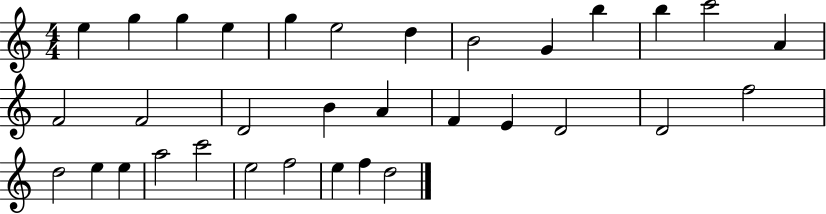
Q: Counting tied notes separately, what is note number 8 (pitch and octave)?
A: B4